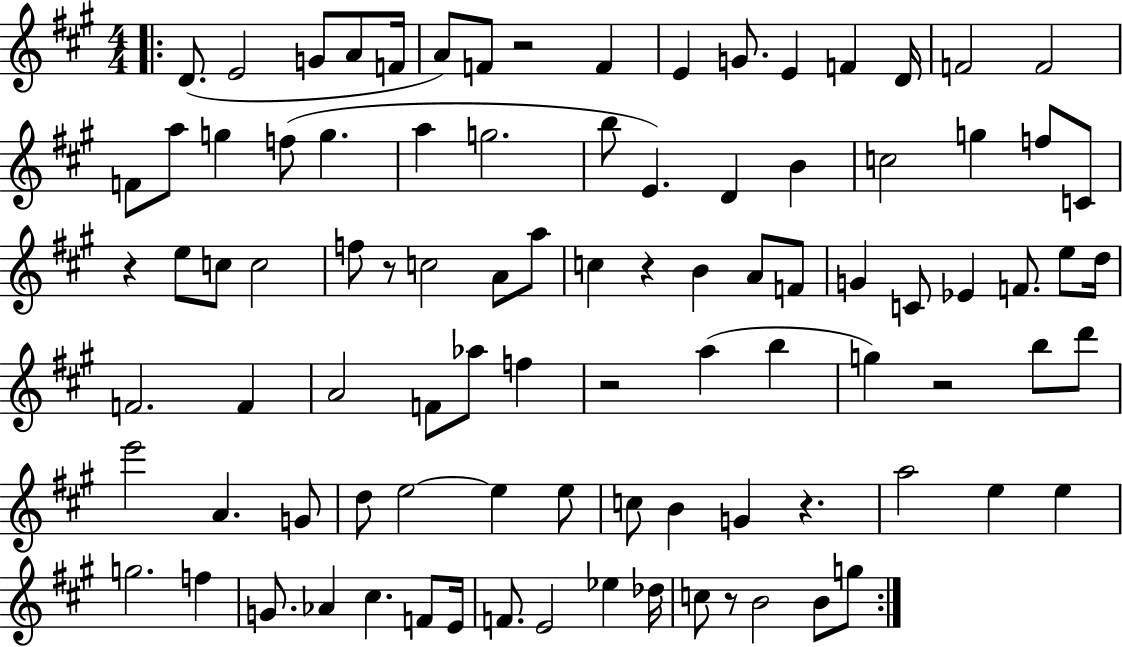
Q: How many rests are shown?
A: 8